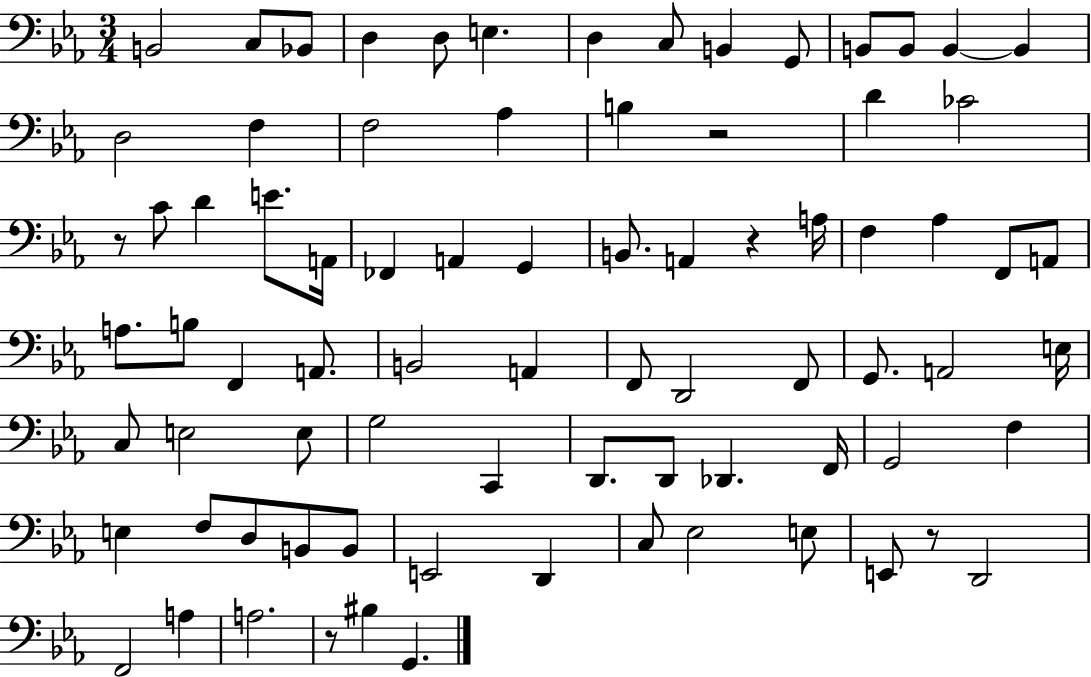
B2/h C3/e Bb2/e D3/q D3/e E3/q. D3/q C3/e B2/q G2/e B2/e B2/e B2/q B2/q D3/h F3/q F3/h Ab3/q B3/q R/h D4/q Cb4/h R/e C4/e D4/q E4/e. A2/s Fb2/q A2/q G2/q B2/e. A2/q R/q A3/s F3/q Ab3/q F2/e A2/e A3/e. B3/e F2/q A2/e. B2/h A2/q F2/e D2/h F2/e G2/e. A2/h E3/s C3/e E3/h E3/e G3/h C2/q D2/e. D2/e Db2/q. F2/s G2/h F3/q E3/q F3/e D3/e B2/e B2/e E2/h D2/q C3/e Eb3/h E3/e E2/e R/e D2/h F2/h A3/q A3/h. R/e B#3/q G2/q.